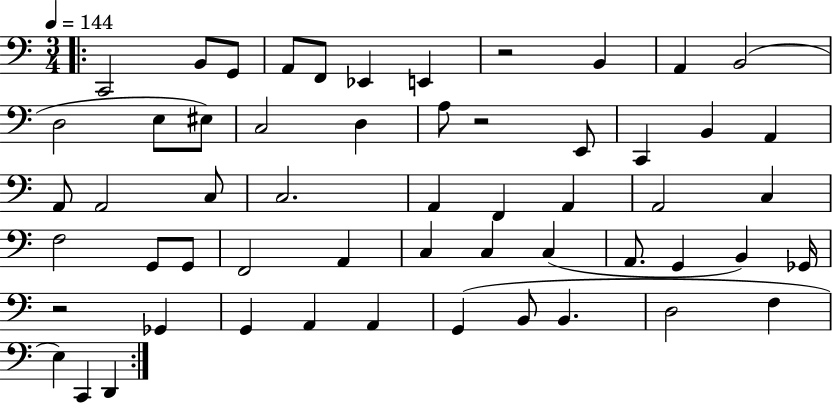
{
  \clef bass
  \numericTimeSignature
  \time 3/4
  \key c \major
  \tempo 4 = 144
  \repeat volta 2 { \bar ".|:" c,2 b,8 g,8 | a,8 f,8 ees,4 e,4 | r2 b,4 | a,4 b,2( | \break d2 e8 eis8) | c2 d4 | a8 r2 e,8 | c,4 b,4 a,4 | \break a,8 a,2 c8 | c2. | a,4 f,4 a,4 | a,2 c4 | \break f2 g,8 g,8 | f,2 a,4 | c4 c4 c4( | a,8. g,4 b,4) ges,16 | \break r2 ges,4 | g,4 a,4 a,4 | g,4( b,8 b,4. | d2 f4 | \break e4) c,4 d,4 | }
}